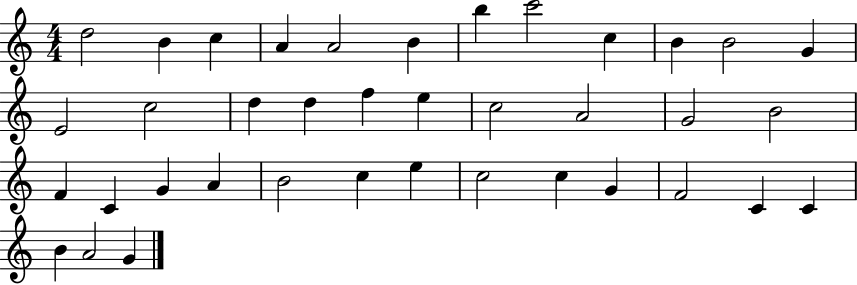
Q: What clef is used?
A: treble